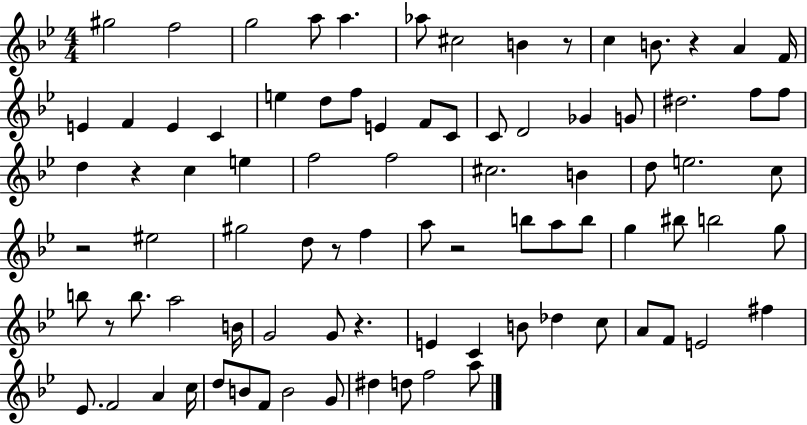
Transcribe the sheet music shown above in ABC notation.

X:1
T:
M:4/4
L:1/8
K:Bb
^g4 f4 | g4 a a3 | _a ^c4 =B2 z | c2 =B3/2 z2 A2 F/2 |
=E2 F2 =E2 C2 | =e2 d f =E2 F C | C D4 _G2 =G | ^d6 f f |
d2 z2 c2 =e2 | f4 f4 | ^c6 =B2 | d =e6 c |
z4 ^e4 | ^g4 d z f2 | a z4 =b a =b | g2 ^b =b4 g |
=b z =b3/2 a4 =B/2 | G4 G z3 | =E2 C2 =B _d2 c | A F =E4 ^f2 |
E3/2 F4 A2 c/2 | d =B F =B4 G | ^d2 =d f4 a |]